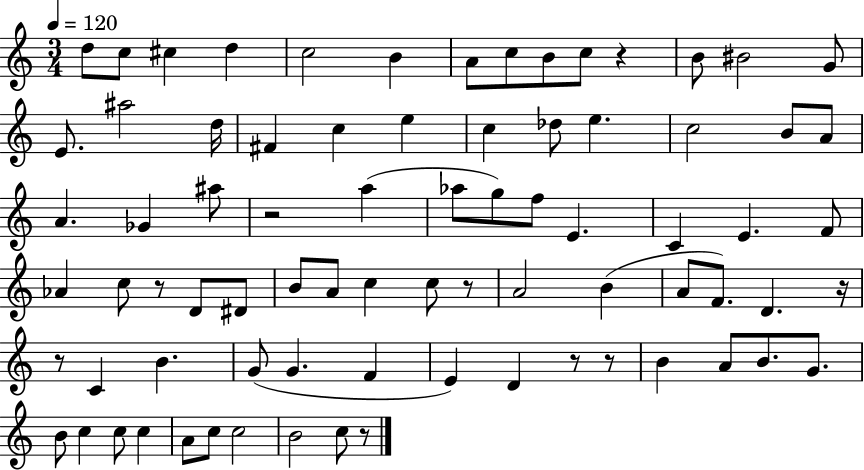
{
  \clef treble
  \numericTimeSignature
  \time 3/4
  \key c \major
  \tempo 4 = 120
  d''8 c''8 cis''4 d''4 | c''2 b'4 | a'8 c''8 b'8 c''8 r4 | b'8 bis'2 g'8 | \break e'8. ais''2 d''16 | fis'4 c''4 e''4 | c''4 des''8 e''4. | c''2 b'8 a'8 | \break a'4. ges'4 ais''8 | r2 a''4( | aes''8 g''8) f''8 e'4. | c'4 e'4. f'8 | \break aes'4 c''8 r8 d'8 dis'8 | b'8 a'8 c''4 c''8 r8 | a'2 b'4( | a'8 f'8.) d'4. r16 | \break r8 c'4 b'4. | g'8( g'4. f'4 | e'4) d'4 r8 r8 | b'4 a'8 b'8. g'8. | \break b'8 c''4 c''8 c''4 | a'8 c''8 c''2 | b'2 c''8 r8 | \bar "|."
}